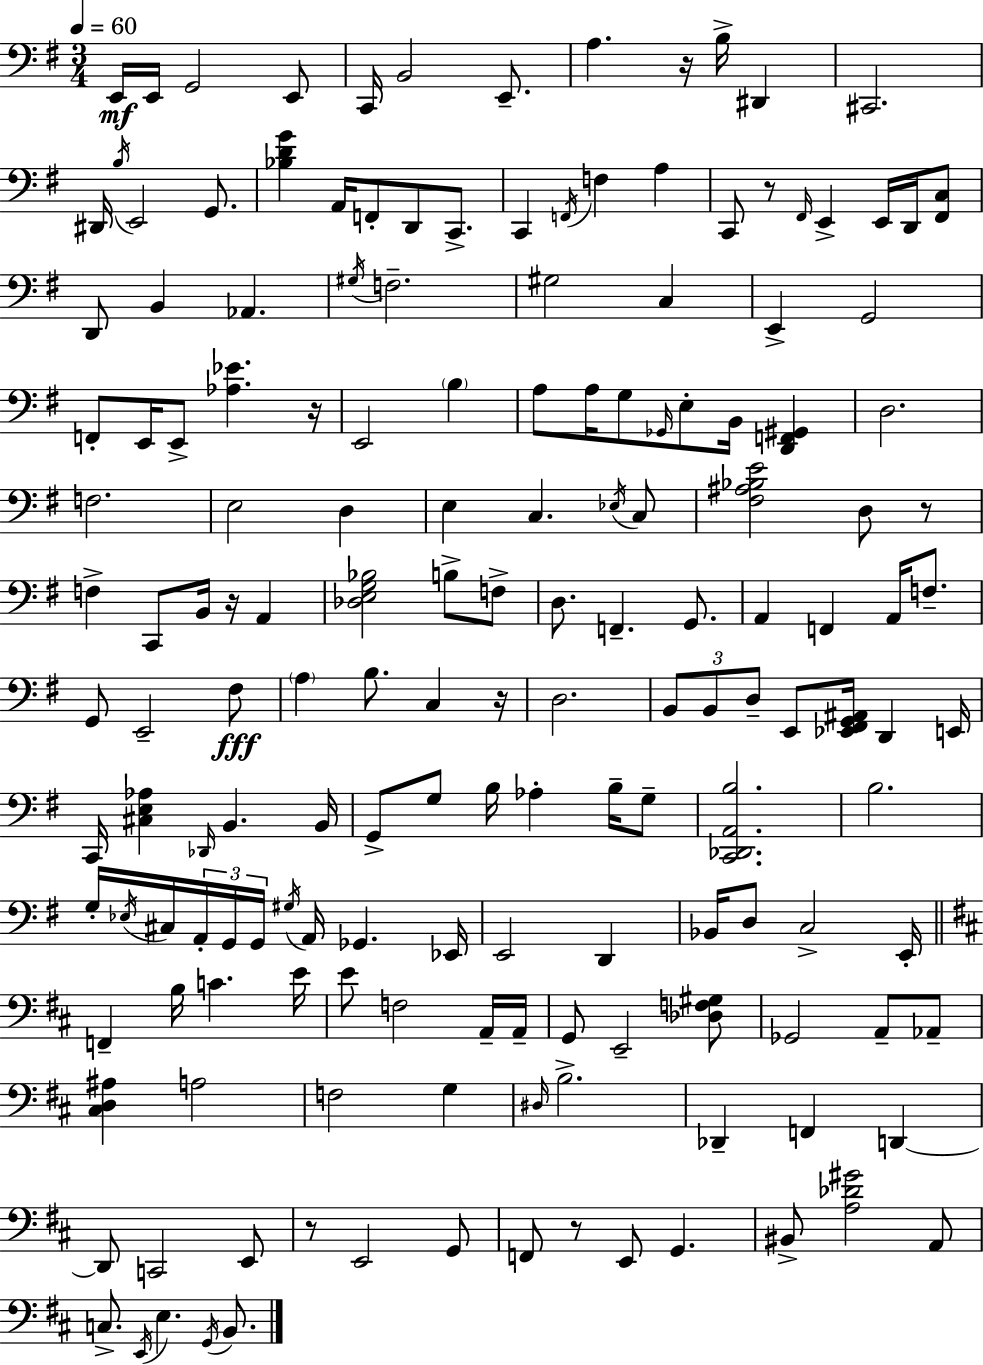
{
  \clef bass
  \numericTimeSignature
  \time 3/4
  \key g \major
  \tempo 4 = 60
  e,16\mf e,16 g,2 e,8 | c,16 b,2 e,8.-- | a4. r16 b16-> dis,4 | cis,2. | \break dis,16 \acciaccatura { b16 } e,2 g,8. | <bes d' g'>4 a,16 f,8-. d,8 c,8.-> | c,4 \acciaccatura { f,16 } f4 a4 | c,8 r8 \grace { fis,16 } e,4-> e,16 d,16 <fis, c>8 | \break d,8 b,4 aes,4. | \acciaccatura { gis16 } f2.-- | gis2 c4 | e,4-> g,2 | \break f,8-. e,16 e,8-> <aes ees'>4. r16 | e,2 \parenthesize b4 | a8 a16 g8 \grace { ges,16 } e8-. b,16 <d, f, gis,>4 | d2. | \break f2. | e2 d4 | e4 c4. \acciaccatura { ees16 } c8 | <fis ais bes e'>2 d8 r8 | \break f4-> c,8 b,16 r16 a,4 | <des e g bes>2 b8-> f8-> | d8. f,4.-- g,8. | a,4 f,4 a,16 f8.-- | \break g,8 e,2-- fis8\fff | \parenthesize a4 b8. c4 r16 | d2. | \tuplet 3/2 { b,8 b,8 d8-- } e,8 <ees, fis, g, ais,>16 d,4 e,16 | \break c,16 <cis e aes>4 \grace { des,16 } b,4. b,16 | g,8-> g8 b16 aes4-. b16-- g8-- | <c, des, a, b>2. | b2. | \break g16-. \acciaccatura { ees16 } cis16 \tuplet 3/2 { a,16-. g,16 g,16 } \acciaccatura { gis16 } a,16 ges,4. ees,16 | e,2 d,4 | bes,16 d8 c2-> e,16-. | \bar "||" \break \key d \major f,4-- b16 c'4. e'16 | e'8 f2 a,16-- a,16-- | g,8 e,2-- <des f gis>8 | ges,2 a,8-- aes,8-- | \break <cis d ais>4 a2 | f2 g4 | \grace { dis16 } b2.-> | des,4-- f,4 d,4~ | \break d,8 c,2 e,8 | r8 e,2 g,8 | f,8 r8 e,8 g,4. | bis,8-> <a des' gis'>2 a,8 | \break c8.-> \acciaccatura { e,16 } e4. \acciaccatura { g,16 } b,8. | \bar "|."
}